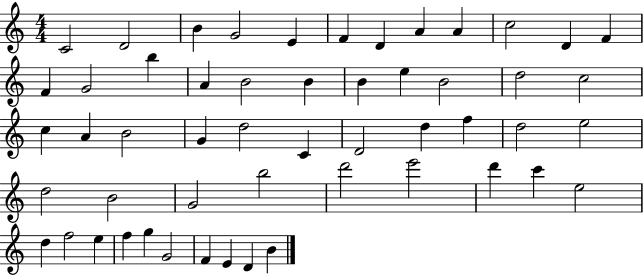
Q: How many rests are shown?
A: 0